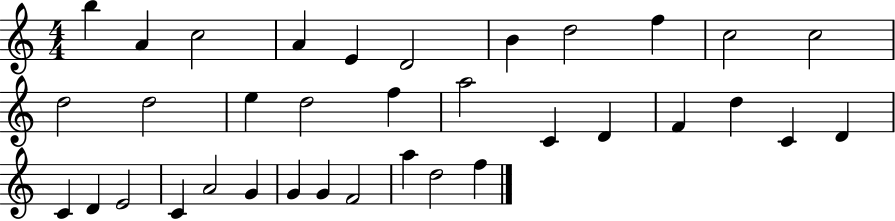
B5/q A4/q C5/h A4/q E4/q D4/h B4/q D5/h F5/q C5/h C5/h D5/h D5/h E5/q D5/h F5/q A5/h C4/q D4/q F4/q D5/q C4/q D4/q C4/q D4/q E4/h C4/q A4/h G4/q G4/q G4/q F4/h A5/q D5/h F5/q